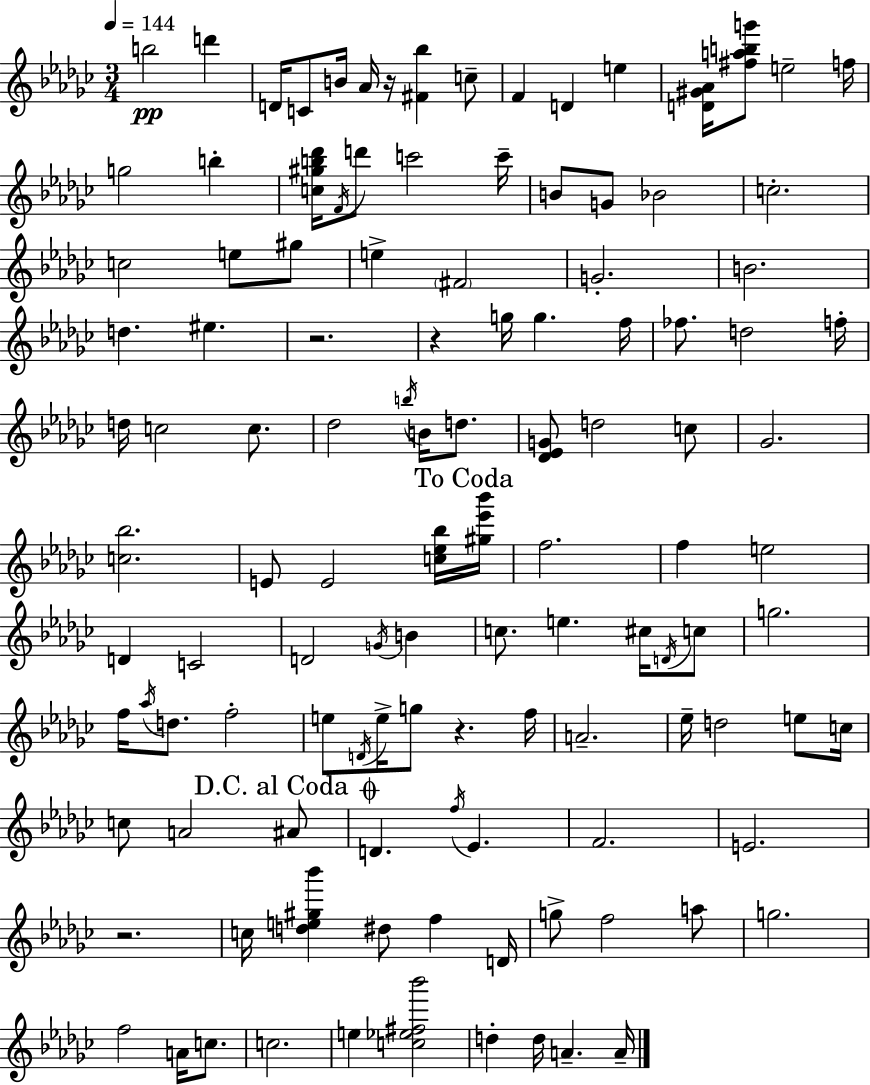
{
  \clef treble
  \numericTimeSignature
  \time 3/4
  \key ees \minor
  \tempo 4 = 144
  b''2\pp d'''4 | d'16 c'8 b'16 aes'16 r16 <fis' bes''>4 c''8-- | f'4 d'4 e''4 | <d' gis' aes'>16 <fis'' a'' b'' g'''>8 e''2-- f''16 | \break g''2 b''4-. | <c'' gis'' b'' des'''>16 \acciaccatura { f'16 } d'''8 c'''2 c'''16-- | b'8 g'8 bes'2 | c''2.-. | \break c''2 e''8 gis''8 | e''4-> \parenthesize fis'2 | g'2.-. | b'2. | \break d''4. eis''4. | r2. | r4 g''16 g''4. f''16 | fes''8. d''2 f''16-. | \break d''16 c''2 c''8. | des''2 \acciaccatura { b''16 } b'16 d''8. | <des' ees' g'>8 d''2 c''8 | ges'2. | \break <c'' bes''>2. | e'8 e'2 <c'' ees'' bes''>16 <gis'' ees''' bes'''>16 | \once \override Score.RehearsalMark.break-visibility = #begin-of-line-invisible \once \override Score.RehearsalMark.self-alignment-X = #RIGHT \mark "To Coda" f''2. | f''4 e''2 | \break d'4 c'2 | d'2 \acciaccatura { g'16 } b'4 | c''8. e''4. cis''16 \acciaccatura { d'16 } c''8 | g''2. | \break f''16 \acciaccatura { aes''16 } d''8. f''2-. | e''8 \acciaccatura { d'16 } e''16-> g''8 r4. f''16 | a'2.-- | ees''16-- d''2 e''8 c''16 | \break c''8 a'2 ais'8 | \once \override Score.RehearsalMark.break-visibility = #begin-of-line-invisible \once \override Score.RehearsalMark.self-alignment-X = #RIGHT \mark "D.C. al Coda" <>^\markup { \musicglyph "scripts.coda" } d'4. \acciaccatura { f''16 } ees'4. | f'2. | e'2. | \break r2. | c''16 <d'' e'' gis'' bes'''>4 dis''8 f''4 d'16 | g''8-> f''2 a''8 | g''2. | \break f''2 a'16 c''8. | c''2. | e''4 <c'' ees'' fis'' bes'''>2 | d''4-. d''16 a'4.-- a'16-- | \break \bar "|."
}